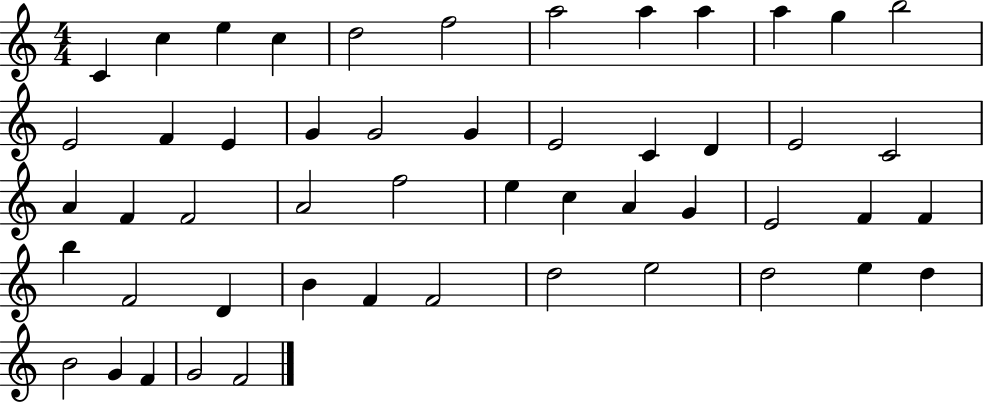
{
  \clef treble
  \numericTimeSignature
  \time 4/4
  \key c \major
  c'4 c''4 e''4 c''4 | d''2 f''2 | a''2 a''4 a''4 | a''4 g''4 b''2 | \break e'2 f'4 e'4 | g'4 g'2 g'4 | e'2 c'4 d'4 | e'2 c'2 | \break a'4 f'4 f'2 | a'2 f''2 | e''4 c''4 a'4 g'4 | e'2 f'4 f'4 | \break b''4 f'2 d'4 | b'4 f'4 f'2 | d''2 e''2 | d''2 e''4 d''4 | \break b'2 g'4 f'4 | g'2 f'2 | \bar "|."
}